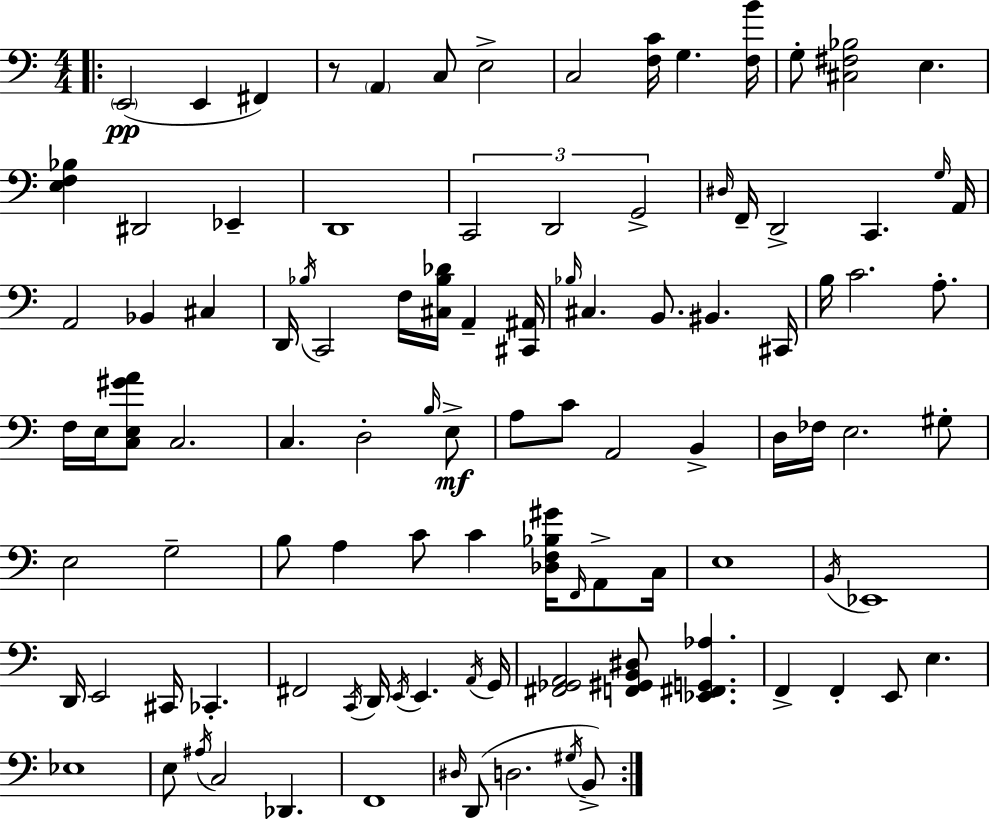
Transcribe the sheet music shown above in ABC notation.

X:1
T:
M:4/4
L:1/8
K:C clef=bass
|: (!pp!E,,4 E,,2 ^F,,2) | z A,,2 C, !accent!E,4 | C,4 [F,C]/2 G,3 [F,B]/2 | .G, [^C,^F,_B,]4 E,3 |
[E,F,_B,]2 ^D,,4 !tenuto!_E,,2 | D,,8 | (3C,,4 D,,4 !accent!G,,4 | {^D,/2} !tenuto!F,,/2 !accent!=D,,4 C,,3 {G,/2} A,,/2 |
A,,4 _B,,2 ^C,2 | D,,/2 {/_B,/2} C,,4 F,/2 [^C,_B,_D]/2 !tenuto!A,,2 [^C,,^A,,]/2 | {_B,/2} ^C,3 =B,,3/2 ^B,,3 ^C,,/2 | B,/2 C6 .A,3/2 |
F,/2 E,/2 [C,E,^GA] C,6 | C,3 .D,4 {B,/2} !mf!!accent!E, | A, C A,,4 !accent!B,,2 | D,/2 _F,/2 E,6 .^G, |
E,4 !tenuto!G,4 | B, A,2 C C2 [_D,F,_B,^G]/2 {F,,/2} !accent!A,, C,/2 | E,8 | {/B,,/2} _E,,8 |
D,,/2 E,,4 ^C,,/2 ._C,,3 | ^F,,4 {/C,,/2} D,,/2 {/E,,/2} E,,3 {/A,,/2} G,,/2 | [^F,,_G,,A,,]4 [=F,,^G,,B,,^D,] [_E,,^F,,=G,,_A,]3 | !accent!F,,2 .F,,2 E,, E,3 |
_E,8 | E, {/^A,/2} C,4 _D,,3 | F,,8 | {^D,/2} (=D,, =D,6 {/^G,/2} !accent!B,,) :|